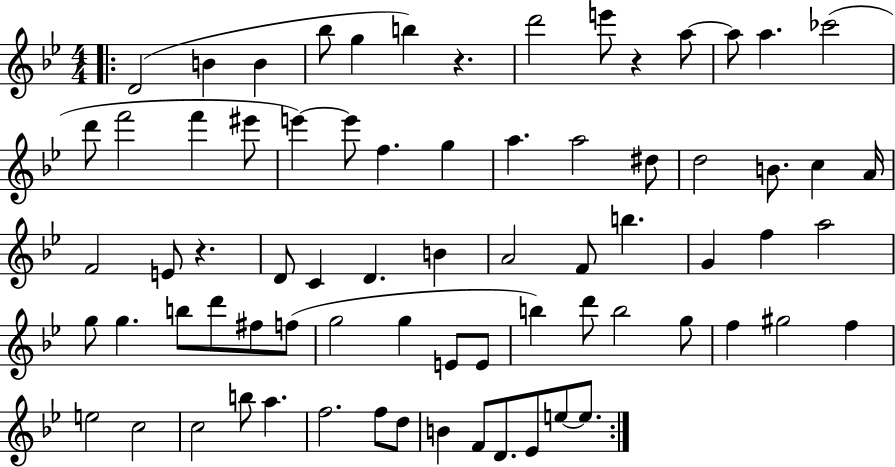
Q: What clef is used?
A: treble